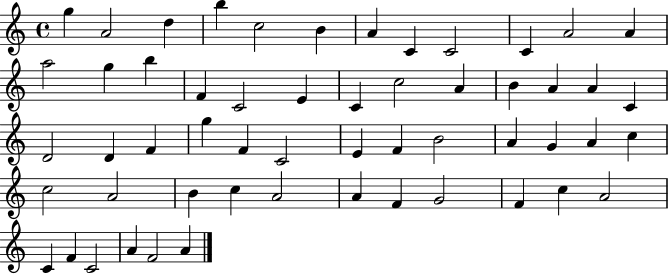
{
  \clef treble
  \time 4/4
  \defaultTimeSignature
  \key c \major
  g''4 a'2 d''4 | b''4 c''2 b'4 | a'4 c'4 c'2 | c'4 a'2 a'4 | \break a''2 g''4 b''4 | f'4 c'2 e'4 | c'4 c''2 a'4 | b'4 a'4 a'4 c'4 | \break d'2 d'4 f'4 | g''4 f'4 c'2 | e'4 f'4 b'2 | a'4 g'4 a'4 c''4 | \break c''2 a'2 | b'4 c''4 a'2 | a'4 f'4 g'2 | f'4 c''4 a'2 | \break c'4 f'4 c'2 | a'4 f'2 a'4 | \bar "|."
}